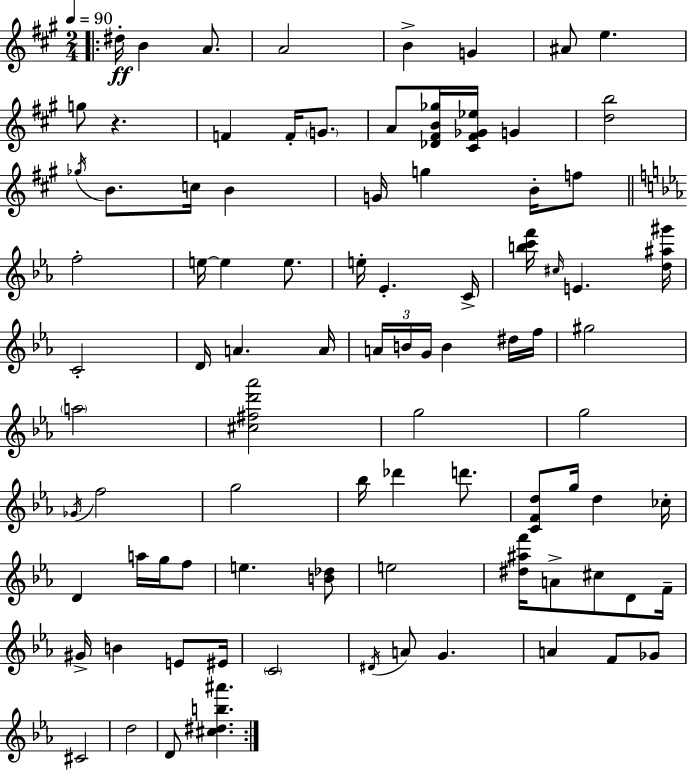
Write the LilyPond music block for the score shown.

{
  \clef treble
  \numericTimeSignature
  \time 2/4
  \key a \major
  \tempo 4 = 90
  \repeat volta 2 { \bar ".|:" dis''16-.\ff b'4 a'8. | a'2 | b'4-> g'4 | ais'8 e''4. | \break g''8 r4. | f'4 f'16-. \parenthesize g'8. | a'8 <des' fis' b' ges''>16 <cis' fis' ges' ees''>16 g'4 | <d'' b''>2 | \break \acciaccatura { ges''16 } b'8. c''16 b'4 | g'16 g''4 b'16-. f''8 | \bar "||" \break \key ees \major f''2-. | e''16~ e''4 e''8. | e''16-. ees'4.-. c'16-> | <b'' c''' f'''>16 \grace { cis''16 } e'4. <d'' ais'' gis'''>16 | \break c'2-. | d'16 a'4. a'16 | \tuplet 3/2 { a'16 b'16 g'16 } b'4 dis''16 f''16 | gis''2 | \break \parenthesize a''2 | <cis'' fis'' d''' aes'''>2 | g''2 | g''2 | \break \acciaccatura { ges'16 } f''2 | g''2 | bes''16 des'''4 d'''8. | <c' f' d''>8 g''16 d''4 ces''16-. | \break d'4 a''16 g''16 f''8 | e''4. <b' des''>8 | e''2 | <dis'' ais'' f'''>16 a'8-> cis''8 d'8 f'16-- | \break gis'16-> b'4 e'8 eis'16 | \parenthesize c'2 | \acciaccatura { dis'16 } a'8 g'4. | a'4 f'8 ges'8 | \break cis'2 | d''2 | d'8 <cis'' dis'' b'' ais'''>4. | }
}